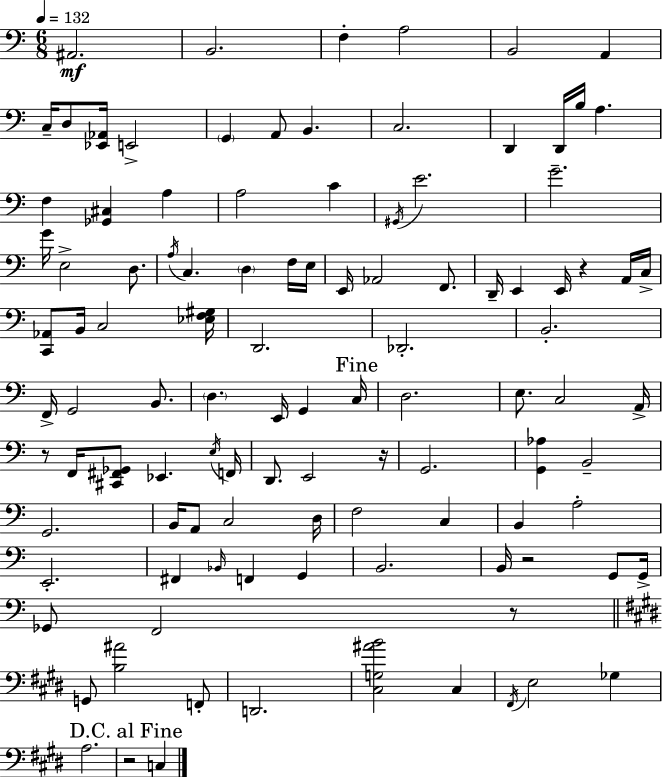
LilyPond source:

{
  \clef bass
  \numericTimeSignature
  \time 6/8
  \key a \minor
  \tempo 4 = 132
  ais,2.\mf | b,2. | f4-. a2 | b,2 a,4 | \break c16-- d8 <ees, aes,>16 e,2-> | \parenthesize g,4 a,8 b,4. | c2. | d,4 d,16 b16 a4. | \break f4 <ges, cis>4 a4 | a2 c'4 | \acciaccatura { gis,16 } e'2. | g'2.-- | \break g'16 e2-> d8. | \acciaccatura { a16 } c4. \parenthesize d4 f16 e16 | e,16 aes,2 f,8. | d,16-- e,4 e,16 r4 a,16 c16-> | \break <c, aes,>8 b,16 c2 <ees f gis>16 | d,2. | des,2.-. | b,2.-. | \break f,16-> g,2 b,8. | \parenthesize d4. e,16 g,4 c16 | \once \override Score.RehearsalMark.break-visibility = #begin-of-line-invisible \once \override Score.RehearsalMark.self-alignment-X = #RIGHT \mark "Fine" d2. | e8. c2 a,16-> | \break r8 f,16 <cis, fis, ges,>8 ees,4. \acciaccatura { e16 } f,16 | d,8. e,2 r16 | g,2. | <g, aes>4 b,2-- | \break g,2. | b,16 a,8 c2 d16 | f2 c4 | b,4 a2-. | \break e,2.-. | fis,4 \grace { bes,16 } f,4 g,4 | b,2. | b,16 r2 g,8 g,16-> | \break ges,8 f,2 r8 | \bar "||" \break \key e \major g,8 <b ais'>2 f,8-. | d,2. | <cis g ais' b'>2 cis4 | \acciaccatura { fis,16 } e2 ges4 | \break a2. | r2 c4 | \once \override Score.RehearsalMark.break-visibility = #begin-of-line-invisible \once \override Score.RehearsalMark.self-alignment-X = #RIGHT \mark "D.C. al Fine" \bar "|."
}